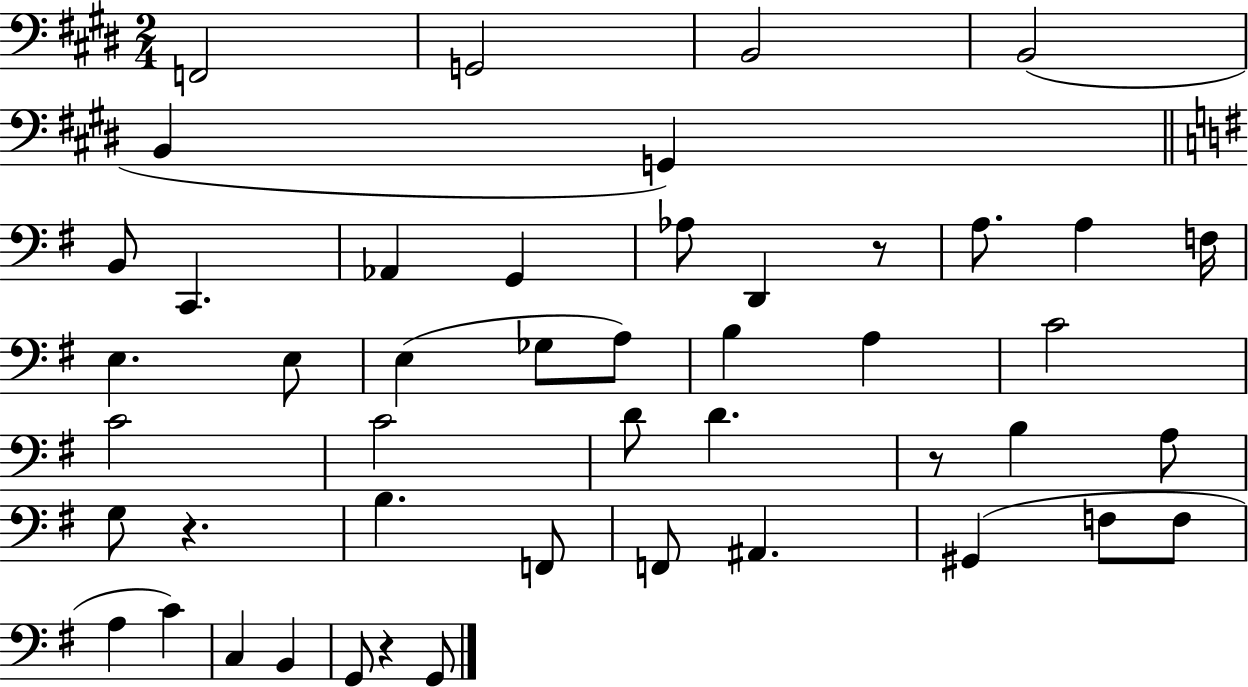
{
  \clef bass
  \numericTimeSignature
  \time 2/4
  \key e \major
  f,2 | g,2 | b,2 | b,2( | \break b,4 g,4) | \bar "||" \break \key g \major b,8 c,4. | aes,4 g,4 | aes8 d,4 r8 | a8. a4 f16 | \break e4. e8 | e4( ges8 a8) | b4 a4 | c'2 | \break c'2 | c'2 | d'8 d'4. | r8 b4 a8 | \break g8 r4. | b4. f,8 | f,8 ais,4. | gis,4( f8 f8 | \break a4 c'4) | c4 b,4 | g,8 r4 g,8 | \bar "|."
}